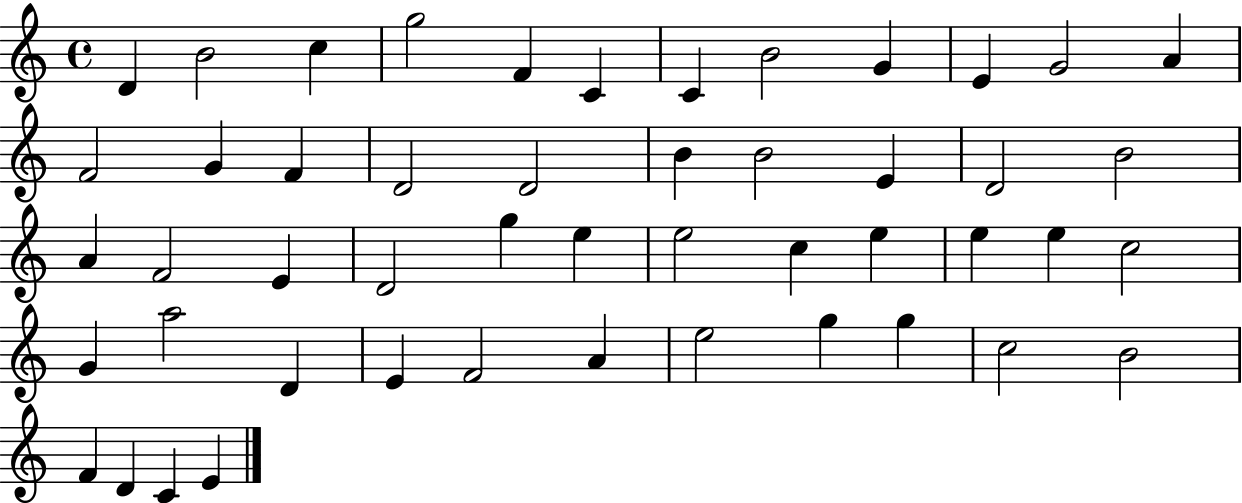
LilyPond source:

{
  \clef treble
  \time 4/4
  \defaultTimeSignature
  \key c \major
  d'4 b'2 c''4 | g''2 f'4 c'4 | c'4 b'2 g'4 | e'4 g'2 a'4 | \break f'2 g'4 f'4 | d'2 d'2 | b'4 b'2 e'4 | d'2 b'2 | \break a'4 f'2 e'4 | d'2 g''4 e''4 | e''2 c''4 e''4 | e''4 e''4 c''2 | \break g'4 a''2 d'4 | e'4 f'2 a'4 | e''2 g''4 g''4 | c''2 b'2 | \break f'4 d'4 c'4 e'4 | \bar "|."
}